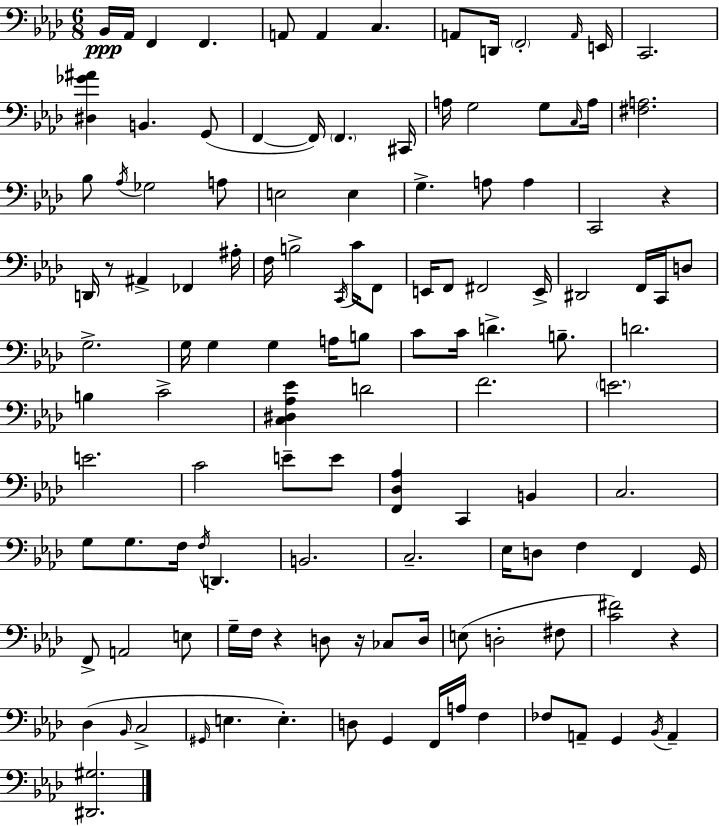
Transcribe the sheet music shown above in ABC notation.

X:1
T:
M:6/8
L:1/8
K:Fm clef=bass
!ppp!B,,/2 A,,/2 F,,2 F,,3 | =A,, =A,,2 C,3 | =A,, =D,,/2 .F,,4 {=A,,/2} =E,,/2 | C,,6 |
[^D,_G^A]2 =B,,3 (=G,, | F,,2- F,,/2) F,,3 ^C,,/2 | =A,/2 G,4 G, {C,/2} =A,/2 | [^F,=A,]6 |
B, {/A,/2} _G,4 =A, | =E,4 =E,2 | !accent!G,3 =A, =A,2 | C,,4 z2 |
=D,,/2 z !accent!^A,,2 _F,,2 .^A,/2 | F,/2 !accent!=B,4 {/C,,/2} C/2 F,, | =E,,/2 F,, ^F,,4 !accent!=E,,/2 | ^D,,4 F,,/2 C,,/2 =D, |
!accent!G,6 | G,/2 G,2 G,2 =A,/2 =B, | C C/2 !accent!=D3 !tenuto!=B,3/2 | =D6 |
=B,2 !accent!C4 | [C,^D,A,E]2 =D4 | F6 | =E6 |
=E6 | C4 !tenuto!=E =E | [F,,D,A,]2 C,,2 =B,,2 | C,6 |
G, G,3/2 F,/2 {/F,/2} =D,,3 | =B,,6 | !tenuto!C,6 | E,/2 =D, F,2 F,,2 G,,/2 |
!accent!F,, =A,,4 =E, | !tenuto!G,/2 F,/2 z2 =D, z/2 _C, =D,/2 | (=E, .=D,4 ^F, | [C^F]4) z2 |
(D,2 {B,,/2} !accent!C,4 | {^G,,/2} =E,3 .=E,3) | =D, G,,2 F,,/2 =A,/2 F,2 | _F, !tenuto!=A,, G,,2 {/B,,/2} !tenuto!=A,,2 |
[^D,,^G,]6 |]